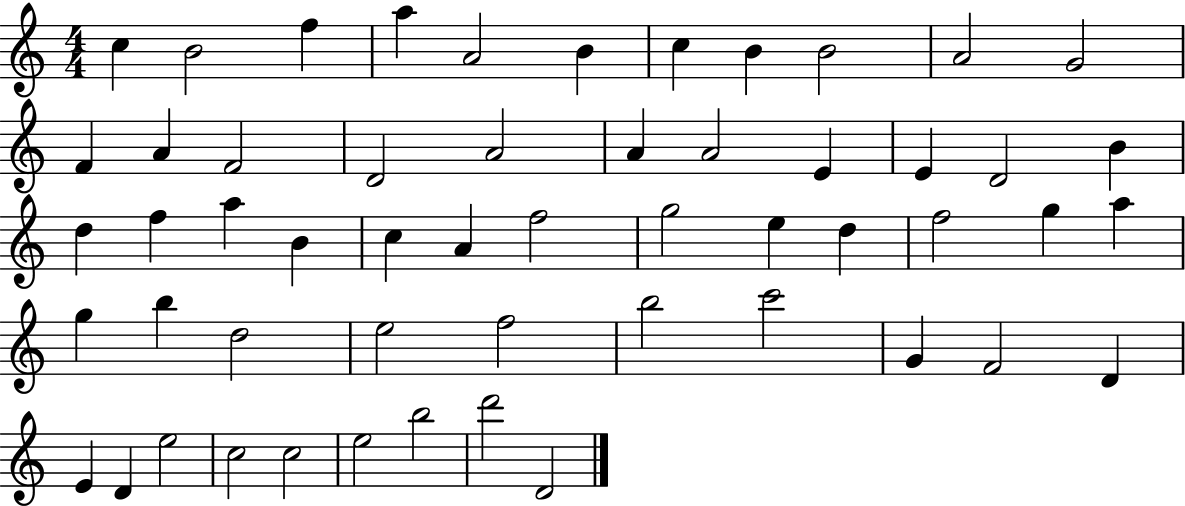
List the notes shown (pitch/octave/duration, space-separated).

C5/q B4/h F5/q A5/q A4/h B4/q C5/q B4/q B4/h A4/h G4/h F4/q A4/q F4/h D4/h A4/h A4/q A4/h E4/q E4/q D4/h B4/q D5/q F5/q A5/q B4/q C5/q A4/q F5/h G5/h E5/q D5/q F5/h G5/q A5/q G5/q B5/q D5/h E5/h F5/h B5/h C6/h G4/q F4/h D4/q E4/q D4/q E5/h C5/h C5/h E5/h B5/h D6/h D4/h